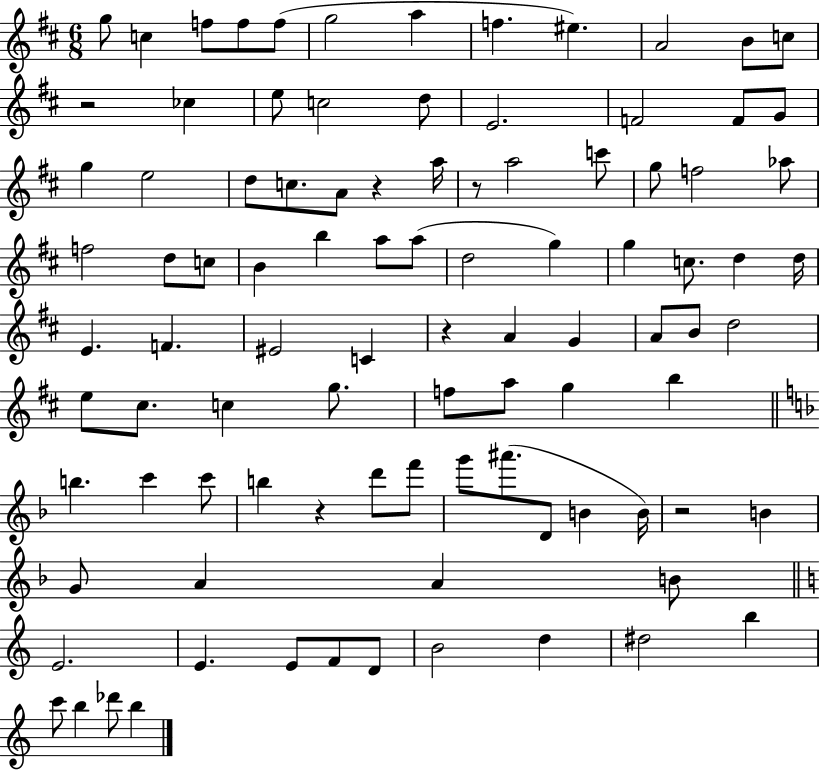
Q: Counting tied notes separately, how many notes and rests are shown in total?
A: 96